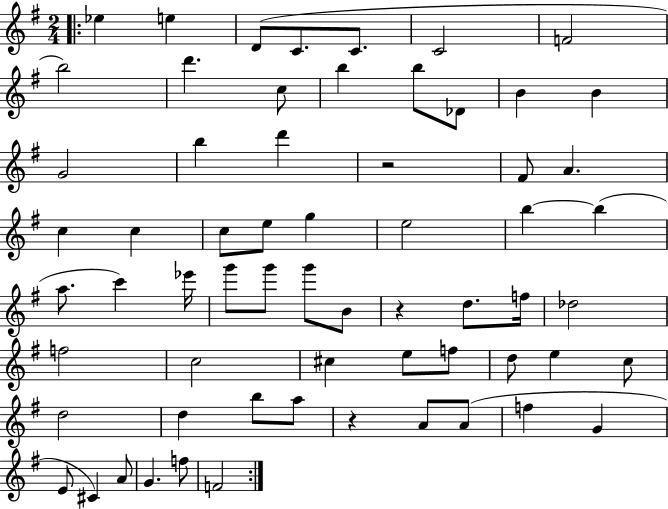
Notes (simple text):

Eb5/q E5/q D4/e C4/e. C4/e. C4/h F4/h B5/h D6/q. C5/e B5/q B5/e Db4/e B4/q B4/q G4/h B5/q D6/q R/h F#4/e A4/q. C5/q C5/q C5/e E5/e G5/q E5/h B5/q B5/q A5/e. C6/q Eb6/s G6/e G6/e G6/e B4/e R/q D5/e. F5/s Db5/h F5/h C5/h C#5/q E5/e F5/e D5/e E5/q C5/e D5/h D5/q B5/e A5/e R/q A4/e A4/e F5/q G4/q E4/e C#4/q A4/e G4/q. F5/e F4/h